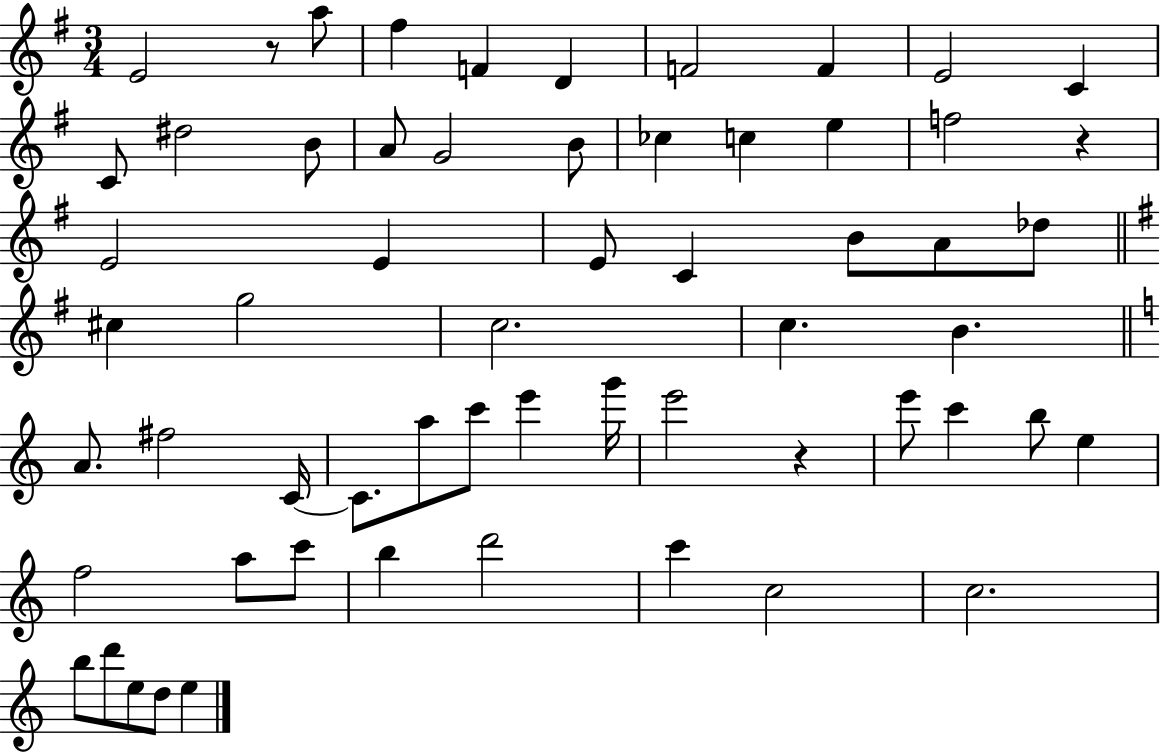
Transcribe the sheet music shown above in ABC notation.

X:1
T:
M:3/4
L:1/8
K:G
E4 z a | f2 =F2 D2 | =F4 =F2 | E4 C2 |
C ^d4 B | A G4 B | _c2 =c2 e2 | =f4 z2 |
E4 E2 | E C2 B A _d ||
K:Em
^c2 g4 | c6 | c3 B3 ||
K:C
A3/2 ^f4 C/2- | C3/2 a c' e'2 g'/2 | e'4 z2 | e' c'2 b e2 |
f4 a c' | b2 d'4 | c'2 c4 | c6 |
b d' e d e2 |]